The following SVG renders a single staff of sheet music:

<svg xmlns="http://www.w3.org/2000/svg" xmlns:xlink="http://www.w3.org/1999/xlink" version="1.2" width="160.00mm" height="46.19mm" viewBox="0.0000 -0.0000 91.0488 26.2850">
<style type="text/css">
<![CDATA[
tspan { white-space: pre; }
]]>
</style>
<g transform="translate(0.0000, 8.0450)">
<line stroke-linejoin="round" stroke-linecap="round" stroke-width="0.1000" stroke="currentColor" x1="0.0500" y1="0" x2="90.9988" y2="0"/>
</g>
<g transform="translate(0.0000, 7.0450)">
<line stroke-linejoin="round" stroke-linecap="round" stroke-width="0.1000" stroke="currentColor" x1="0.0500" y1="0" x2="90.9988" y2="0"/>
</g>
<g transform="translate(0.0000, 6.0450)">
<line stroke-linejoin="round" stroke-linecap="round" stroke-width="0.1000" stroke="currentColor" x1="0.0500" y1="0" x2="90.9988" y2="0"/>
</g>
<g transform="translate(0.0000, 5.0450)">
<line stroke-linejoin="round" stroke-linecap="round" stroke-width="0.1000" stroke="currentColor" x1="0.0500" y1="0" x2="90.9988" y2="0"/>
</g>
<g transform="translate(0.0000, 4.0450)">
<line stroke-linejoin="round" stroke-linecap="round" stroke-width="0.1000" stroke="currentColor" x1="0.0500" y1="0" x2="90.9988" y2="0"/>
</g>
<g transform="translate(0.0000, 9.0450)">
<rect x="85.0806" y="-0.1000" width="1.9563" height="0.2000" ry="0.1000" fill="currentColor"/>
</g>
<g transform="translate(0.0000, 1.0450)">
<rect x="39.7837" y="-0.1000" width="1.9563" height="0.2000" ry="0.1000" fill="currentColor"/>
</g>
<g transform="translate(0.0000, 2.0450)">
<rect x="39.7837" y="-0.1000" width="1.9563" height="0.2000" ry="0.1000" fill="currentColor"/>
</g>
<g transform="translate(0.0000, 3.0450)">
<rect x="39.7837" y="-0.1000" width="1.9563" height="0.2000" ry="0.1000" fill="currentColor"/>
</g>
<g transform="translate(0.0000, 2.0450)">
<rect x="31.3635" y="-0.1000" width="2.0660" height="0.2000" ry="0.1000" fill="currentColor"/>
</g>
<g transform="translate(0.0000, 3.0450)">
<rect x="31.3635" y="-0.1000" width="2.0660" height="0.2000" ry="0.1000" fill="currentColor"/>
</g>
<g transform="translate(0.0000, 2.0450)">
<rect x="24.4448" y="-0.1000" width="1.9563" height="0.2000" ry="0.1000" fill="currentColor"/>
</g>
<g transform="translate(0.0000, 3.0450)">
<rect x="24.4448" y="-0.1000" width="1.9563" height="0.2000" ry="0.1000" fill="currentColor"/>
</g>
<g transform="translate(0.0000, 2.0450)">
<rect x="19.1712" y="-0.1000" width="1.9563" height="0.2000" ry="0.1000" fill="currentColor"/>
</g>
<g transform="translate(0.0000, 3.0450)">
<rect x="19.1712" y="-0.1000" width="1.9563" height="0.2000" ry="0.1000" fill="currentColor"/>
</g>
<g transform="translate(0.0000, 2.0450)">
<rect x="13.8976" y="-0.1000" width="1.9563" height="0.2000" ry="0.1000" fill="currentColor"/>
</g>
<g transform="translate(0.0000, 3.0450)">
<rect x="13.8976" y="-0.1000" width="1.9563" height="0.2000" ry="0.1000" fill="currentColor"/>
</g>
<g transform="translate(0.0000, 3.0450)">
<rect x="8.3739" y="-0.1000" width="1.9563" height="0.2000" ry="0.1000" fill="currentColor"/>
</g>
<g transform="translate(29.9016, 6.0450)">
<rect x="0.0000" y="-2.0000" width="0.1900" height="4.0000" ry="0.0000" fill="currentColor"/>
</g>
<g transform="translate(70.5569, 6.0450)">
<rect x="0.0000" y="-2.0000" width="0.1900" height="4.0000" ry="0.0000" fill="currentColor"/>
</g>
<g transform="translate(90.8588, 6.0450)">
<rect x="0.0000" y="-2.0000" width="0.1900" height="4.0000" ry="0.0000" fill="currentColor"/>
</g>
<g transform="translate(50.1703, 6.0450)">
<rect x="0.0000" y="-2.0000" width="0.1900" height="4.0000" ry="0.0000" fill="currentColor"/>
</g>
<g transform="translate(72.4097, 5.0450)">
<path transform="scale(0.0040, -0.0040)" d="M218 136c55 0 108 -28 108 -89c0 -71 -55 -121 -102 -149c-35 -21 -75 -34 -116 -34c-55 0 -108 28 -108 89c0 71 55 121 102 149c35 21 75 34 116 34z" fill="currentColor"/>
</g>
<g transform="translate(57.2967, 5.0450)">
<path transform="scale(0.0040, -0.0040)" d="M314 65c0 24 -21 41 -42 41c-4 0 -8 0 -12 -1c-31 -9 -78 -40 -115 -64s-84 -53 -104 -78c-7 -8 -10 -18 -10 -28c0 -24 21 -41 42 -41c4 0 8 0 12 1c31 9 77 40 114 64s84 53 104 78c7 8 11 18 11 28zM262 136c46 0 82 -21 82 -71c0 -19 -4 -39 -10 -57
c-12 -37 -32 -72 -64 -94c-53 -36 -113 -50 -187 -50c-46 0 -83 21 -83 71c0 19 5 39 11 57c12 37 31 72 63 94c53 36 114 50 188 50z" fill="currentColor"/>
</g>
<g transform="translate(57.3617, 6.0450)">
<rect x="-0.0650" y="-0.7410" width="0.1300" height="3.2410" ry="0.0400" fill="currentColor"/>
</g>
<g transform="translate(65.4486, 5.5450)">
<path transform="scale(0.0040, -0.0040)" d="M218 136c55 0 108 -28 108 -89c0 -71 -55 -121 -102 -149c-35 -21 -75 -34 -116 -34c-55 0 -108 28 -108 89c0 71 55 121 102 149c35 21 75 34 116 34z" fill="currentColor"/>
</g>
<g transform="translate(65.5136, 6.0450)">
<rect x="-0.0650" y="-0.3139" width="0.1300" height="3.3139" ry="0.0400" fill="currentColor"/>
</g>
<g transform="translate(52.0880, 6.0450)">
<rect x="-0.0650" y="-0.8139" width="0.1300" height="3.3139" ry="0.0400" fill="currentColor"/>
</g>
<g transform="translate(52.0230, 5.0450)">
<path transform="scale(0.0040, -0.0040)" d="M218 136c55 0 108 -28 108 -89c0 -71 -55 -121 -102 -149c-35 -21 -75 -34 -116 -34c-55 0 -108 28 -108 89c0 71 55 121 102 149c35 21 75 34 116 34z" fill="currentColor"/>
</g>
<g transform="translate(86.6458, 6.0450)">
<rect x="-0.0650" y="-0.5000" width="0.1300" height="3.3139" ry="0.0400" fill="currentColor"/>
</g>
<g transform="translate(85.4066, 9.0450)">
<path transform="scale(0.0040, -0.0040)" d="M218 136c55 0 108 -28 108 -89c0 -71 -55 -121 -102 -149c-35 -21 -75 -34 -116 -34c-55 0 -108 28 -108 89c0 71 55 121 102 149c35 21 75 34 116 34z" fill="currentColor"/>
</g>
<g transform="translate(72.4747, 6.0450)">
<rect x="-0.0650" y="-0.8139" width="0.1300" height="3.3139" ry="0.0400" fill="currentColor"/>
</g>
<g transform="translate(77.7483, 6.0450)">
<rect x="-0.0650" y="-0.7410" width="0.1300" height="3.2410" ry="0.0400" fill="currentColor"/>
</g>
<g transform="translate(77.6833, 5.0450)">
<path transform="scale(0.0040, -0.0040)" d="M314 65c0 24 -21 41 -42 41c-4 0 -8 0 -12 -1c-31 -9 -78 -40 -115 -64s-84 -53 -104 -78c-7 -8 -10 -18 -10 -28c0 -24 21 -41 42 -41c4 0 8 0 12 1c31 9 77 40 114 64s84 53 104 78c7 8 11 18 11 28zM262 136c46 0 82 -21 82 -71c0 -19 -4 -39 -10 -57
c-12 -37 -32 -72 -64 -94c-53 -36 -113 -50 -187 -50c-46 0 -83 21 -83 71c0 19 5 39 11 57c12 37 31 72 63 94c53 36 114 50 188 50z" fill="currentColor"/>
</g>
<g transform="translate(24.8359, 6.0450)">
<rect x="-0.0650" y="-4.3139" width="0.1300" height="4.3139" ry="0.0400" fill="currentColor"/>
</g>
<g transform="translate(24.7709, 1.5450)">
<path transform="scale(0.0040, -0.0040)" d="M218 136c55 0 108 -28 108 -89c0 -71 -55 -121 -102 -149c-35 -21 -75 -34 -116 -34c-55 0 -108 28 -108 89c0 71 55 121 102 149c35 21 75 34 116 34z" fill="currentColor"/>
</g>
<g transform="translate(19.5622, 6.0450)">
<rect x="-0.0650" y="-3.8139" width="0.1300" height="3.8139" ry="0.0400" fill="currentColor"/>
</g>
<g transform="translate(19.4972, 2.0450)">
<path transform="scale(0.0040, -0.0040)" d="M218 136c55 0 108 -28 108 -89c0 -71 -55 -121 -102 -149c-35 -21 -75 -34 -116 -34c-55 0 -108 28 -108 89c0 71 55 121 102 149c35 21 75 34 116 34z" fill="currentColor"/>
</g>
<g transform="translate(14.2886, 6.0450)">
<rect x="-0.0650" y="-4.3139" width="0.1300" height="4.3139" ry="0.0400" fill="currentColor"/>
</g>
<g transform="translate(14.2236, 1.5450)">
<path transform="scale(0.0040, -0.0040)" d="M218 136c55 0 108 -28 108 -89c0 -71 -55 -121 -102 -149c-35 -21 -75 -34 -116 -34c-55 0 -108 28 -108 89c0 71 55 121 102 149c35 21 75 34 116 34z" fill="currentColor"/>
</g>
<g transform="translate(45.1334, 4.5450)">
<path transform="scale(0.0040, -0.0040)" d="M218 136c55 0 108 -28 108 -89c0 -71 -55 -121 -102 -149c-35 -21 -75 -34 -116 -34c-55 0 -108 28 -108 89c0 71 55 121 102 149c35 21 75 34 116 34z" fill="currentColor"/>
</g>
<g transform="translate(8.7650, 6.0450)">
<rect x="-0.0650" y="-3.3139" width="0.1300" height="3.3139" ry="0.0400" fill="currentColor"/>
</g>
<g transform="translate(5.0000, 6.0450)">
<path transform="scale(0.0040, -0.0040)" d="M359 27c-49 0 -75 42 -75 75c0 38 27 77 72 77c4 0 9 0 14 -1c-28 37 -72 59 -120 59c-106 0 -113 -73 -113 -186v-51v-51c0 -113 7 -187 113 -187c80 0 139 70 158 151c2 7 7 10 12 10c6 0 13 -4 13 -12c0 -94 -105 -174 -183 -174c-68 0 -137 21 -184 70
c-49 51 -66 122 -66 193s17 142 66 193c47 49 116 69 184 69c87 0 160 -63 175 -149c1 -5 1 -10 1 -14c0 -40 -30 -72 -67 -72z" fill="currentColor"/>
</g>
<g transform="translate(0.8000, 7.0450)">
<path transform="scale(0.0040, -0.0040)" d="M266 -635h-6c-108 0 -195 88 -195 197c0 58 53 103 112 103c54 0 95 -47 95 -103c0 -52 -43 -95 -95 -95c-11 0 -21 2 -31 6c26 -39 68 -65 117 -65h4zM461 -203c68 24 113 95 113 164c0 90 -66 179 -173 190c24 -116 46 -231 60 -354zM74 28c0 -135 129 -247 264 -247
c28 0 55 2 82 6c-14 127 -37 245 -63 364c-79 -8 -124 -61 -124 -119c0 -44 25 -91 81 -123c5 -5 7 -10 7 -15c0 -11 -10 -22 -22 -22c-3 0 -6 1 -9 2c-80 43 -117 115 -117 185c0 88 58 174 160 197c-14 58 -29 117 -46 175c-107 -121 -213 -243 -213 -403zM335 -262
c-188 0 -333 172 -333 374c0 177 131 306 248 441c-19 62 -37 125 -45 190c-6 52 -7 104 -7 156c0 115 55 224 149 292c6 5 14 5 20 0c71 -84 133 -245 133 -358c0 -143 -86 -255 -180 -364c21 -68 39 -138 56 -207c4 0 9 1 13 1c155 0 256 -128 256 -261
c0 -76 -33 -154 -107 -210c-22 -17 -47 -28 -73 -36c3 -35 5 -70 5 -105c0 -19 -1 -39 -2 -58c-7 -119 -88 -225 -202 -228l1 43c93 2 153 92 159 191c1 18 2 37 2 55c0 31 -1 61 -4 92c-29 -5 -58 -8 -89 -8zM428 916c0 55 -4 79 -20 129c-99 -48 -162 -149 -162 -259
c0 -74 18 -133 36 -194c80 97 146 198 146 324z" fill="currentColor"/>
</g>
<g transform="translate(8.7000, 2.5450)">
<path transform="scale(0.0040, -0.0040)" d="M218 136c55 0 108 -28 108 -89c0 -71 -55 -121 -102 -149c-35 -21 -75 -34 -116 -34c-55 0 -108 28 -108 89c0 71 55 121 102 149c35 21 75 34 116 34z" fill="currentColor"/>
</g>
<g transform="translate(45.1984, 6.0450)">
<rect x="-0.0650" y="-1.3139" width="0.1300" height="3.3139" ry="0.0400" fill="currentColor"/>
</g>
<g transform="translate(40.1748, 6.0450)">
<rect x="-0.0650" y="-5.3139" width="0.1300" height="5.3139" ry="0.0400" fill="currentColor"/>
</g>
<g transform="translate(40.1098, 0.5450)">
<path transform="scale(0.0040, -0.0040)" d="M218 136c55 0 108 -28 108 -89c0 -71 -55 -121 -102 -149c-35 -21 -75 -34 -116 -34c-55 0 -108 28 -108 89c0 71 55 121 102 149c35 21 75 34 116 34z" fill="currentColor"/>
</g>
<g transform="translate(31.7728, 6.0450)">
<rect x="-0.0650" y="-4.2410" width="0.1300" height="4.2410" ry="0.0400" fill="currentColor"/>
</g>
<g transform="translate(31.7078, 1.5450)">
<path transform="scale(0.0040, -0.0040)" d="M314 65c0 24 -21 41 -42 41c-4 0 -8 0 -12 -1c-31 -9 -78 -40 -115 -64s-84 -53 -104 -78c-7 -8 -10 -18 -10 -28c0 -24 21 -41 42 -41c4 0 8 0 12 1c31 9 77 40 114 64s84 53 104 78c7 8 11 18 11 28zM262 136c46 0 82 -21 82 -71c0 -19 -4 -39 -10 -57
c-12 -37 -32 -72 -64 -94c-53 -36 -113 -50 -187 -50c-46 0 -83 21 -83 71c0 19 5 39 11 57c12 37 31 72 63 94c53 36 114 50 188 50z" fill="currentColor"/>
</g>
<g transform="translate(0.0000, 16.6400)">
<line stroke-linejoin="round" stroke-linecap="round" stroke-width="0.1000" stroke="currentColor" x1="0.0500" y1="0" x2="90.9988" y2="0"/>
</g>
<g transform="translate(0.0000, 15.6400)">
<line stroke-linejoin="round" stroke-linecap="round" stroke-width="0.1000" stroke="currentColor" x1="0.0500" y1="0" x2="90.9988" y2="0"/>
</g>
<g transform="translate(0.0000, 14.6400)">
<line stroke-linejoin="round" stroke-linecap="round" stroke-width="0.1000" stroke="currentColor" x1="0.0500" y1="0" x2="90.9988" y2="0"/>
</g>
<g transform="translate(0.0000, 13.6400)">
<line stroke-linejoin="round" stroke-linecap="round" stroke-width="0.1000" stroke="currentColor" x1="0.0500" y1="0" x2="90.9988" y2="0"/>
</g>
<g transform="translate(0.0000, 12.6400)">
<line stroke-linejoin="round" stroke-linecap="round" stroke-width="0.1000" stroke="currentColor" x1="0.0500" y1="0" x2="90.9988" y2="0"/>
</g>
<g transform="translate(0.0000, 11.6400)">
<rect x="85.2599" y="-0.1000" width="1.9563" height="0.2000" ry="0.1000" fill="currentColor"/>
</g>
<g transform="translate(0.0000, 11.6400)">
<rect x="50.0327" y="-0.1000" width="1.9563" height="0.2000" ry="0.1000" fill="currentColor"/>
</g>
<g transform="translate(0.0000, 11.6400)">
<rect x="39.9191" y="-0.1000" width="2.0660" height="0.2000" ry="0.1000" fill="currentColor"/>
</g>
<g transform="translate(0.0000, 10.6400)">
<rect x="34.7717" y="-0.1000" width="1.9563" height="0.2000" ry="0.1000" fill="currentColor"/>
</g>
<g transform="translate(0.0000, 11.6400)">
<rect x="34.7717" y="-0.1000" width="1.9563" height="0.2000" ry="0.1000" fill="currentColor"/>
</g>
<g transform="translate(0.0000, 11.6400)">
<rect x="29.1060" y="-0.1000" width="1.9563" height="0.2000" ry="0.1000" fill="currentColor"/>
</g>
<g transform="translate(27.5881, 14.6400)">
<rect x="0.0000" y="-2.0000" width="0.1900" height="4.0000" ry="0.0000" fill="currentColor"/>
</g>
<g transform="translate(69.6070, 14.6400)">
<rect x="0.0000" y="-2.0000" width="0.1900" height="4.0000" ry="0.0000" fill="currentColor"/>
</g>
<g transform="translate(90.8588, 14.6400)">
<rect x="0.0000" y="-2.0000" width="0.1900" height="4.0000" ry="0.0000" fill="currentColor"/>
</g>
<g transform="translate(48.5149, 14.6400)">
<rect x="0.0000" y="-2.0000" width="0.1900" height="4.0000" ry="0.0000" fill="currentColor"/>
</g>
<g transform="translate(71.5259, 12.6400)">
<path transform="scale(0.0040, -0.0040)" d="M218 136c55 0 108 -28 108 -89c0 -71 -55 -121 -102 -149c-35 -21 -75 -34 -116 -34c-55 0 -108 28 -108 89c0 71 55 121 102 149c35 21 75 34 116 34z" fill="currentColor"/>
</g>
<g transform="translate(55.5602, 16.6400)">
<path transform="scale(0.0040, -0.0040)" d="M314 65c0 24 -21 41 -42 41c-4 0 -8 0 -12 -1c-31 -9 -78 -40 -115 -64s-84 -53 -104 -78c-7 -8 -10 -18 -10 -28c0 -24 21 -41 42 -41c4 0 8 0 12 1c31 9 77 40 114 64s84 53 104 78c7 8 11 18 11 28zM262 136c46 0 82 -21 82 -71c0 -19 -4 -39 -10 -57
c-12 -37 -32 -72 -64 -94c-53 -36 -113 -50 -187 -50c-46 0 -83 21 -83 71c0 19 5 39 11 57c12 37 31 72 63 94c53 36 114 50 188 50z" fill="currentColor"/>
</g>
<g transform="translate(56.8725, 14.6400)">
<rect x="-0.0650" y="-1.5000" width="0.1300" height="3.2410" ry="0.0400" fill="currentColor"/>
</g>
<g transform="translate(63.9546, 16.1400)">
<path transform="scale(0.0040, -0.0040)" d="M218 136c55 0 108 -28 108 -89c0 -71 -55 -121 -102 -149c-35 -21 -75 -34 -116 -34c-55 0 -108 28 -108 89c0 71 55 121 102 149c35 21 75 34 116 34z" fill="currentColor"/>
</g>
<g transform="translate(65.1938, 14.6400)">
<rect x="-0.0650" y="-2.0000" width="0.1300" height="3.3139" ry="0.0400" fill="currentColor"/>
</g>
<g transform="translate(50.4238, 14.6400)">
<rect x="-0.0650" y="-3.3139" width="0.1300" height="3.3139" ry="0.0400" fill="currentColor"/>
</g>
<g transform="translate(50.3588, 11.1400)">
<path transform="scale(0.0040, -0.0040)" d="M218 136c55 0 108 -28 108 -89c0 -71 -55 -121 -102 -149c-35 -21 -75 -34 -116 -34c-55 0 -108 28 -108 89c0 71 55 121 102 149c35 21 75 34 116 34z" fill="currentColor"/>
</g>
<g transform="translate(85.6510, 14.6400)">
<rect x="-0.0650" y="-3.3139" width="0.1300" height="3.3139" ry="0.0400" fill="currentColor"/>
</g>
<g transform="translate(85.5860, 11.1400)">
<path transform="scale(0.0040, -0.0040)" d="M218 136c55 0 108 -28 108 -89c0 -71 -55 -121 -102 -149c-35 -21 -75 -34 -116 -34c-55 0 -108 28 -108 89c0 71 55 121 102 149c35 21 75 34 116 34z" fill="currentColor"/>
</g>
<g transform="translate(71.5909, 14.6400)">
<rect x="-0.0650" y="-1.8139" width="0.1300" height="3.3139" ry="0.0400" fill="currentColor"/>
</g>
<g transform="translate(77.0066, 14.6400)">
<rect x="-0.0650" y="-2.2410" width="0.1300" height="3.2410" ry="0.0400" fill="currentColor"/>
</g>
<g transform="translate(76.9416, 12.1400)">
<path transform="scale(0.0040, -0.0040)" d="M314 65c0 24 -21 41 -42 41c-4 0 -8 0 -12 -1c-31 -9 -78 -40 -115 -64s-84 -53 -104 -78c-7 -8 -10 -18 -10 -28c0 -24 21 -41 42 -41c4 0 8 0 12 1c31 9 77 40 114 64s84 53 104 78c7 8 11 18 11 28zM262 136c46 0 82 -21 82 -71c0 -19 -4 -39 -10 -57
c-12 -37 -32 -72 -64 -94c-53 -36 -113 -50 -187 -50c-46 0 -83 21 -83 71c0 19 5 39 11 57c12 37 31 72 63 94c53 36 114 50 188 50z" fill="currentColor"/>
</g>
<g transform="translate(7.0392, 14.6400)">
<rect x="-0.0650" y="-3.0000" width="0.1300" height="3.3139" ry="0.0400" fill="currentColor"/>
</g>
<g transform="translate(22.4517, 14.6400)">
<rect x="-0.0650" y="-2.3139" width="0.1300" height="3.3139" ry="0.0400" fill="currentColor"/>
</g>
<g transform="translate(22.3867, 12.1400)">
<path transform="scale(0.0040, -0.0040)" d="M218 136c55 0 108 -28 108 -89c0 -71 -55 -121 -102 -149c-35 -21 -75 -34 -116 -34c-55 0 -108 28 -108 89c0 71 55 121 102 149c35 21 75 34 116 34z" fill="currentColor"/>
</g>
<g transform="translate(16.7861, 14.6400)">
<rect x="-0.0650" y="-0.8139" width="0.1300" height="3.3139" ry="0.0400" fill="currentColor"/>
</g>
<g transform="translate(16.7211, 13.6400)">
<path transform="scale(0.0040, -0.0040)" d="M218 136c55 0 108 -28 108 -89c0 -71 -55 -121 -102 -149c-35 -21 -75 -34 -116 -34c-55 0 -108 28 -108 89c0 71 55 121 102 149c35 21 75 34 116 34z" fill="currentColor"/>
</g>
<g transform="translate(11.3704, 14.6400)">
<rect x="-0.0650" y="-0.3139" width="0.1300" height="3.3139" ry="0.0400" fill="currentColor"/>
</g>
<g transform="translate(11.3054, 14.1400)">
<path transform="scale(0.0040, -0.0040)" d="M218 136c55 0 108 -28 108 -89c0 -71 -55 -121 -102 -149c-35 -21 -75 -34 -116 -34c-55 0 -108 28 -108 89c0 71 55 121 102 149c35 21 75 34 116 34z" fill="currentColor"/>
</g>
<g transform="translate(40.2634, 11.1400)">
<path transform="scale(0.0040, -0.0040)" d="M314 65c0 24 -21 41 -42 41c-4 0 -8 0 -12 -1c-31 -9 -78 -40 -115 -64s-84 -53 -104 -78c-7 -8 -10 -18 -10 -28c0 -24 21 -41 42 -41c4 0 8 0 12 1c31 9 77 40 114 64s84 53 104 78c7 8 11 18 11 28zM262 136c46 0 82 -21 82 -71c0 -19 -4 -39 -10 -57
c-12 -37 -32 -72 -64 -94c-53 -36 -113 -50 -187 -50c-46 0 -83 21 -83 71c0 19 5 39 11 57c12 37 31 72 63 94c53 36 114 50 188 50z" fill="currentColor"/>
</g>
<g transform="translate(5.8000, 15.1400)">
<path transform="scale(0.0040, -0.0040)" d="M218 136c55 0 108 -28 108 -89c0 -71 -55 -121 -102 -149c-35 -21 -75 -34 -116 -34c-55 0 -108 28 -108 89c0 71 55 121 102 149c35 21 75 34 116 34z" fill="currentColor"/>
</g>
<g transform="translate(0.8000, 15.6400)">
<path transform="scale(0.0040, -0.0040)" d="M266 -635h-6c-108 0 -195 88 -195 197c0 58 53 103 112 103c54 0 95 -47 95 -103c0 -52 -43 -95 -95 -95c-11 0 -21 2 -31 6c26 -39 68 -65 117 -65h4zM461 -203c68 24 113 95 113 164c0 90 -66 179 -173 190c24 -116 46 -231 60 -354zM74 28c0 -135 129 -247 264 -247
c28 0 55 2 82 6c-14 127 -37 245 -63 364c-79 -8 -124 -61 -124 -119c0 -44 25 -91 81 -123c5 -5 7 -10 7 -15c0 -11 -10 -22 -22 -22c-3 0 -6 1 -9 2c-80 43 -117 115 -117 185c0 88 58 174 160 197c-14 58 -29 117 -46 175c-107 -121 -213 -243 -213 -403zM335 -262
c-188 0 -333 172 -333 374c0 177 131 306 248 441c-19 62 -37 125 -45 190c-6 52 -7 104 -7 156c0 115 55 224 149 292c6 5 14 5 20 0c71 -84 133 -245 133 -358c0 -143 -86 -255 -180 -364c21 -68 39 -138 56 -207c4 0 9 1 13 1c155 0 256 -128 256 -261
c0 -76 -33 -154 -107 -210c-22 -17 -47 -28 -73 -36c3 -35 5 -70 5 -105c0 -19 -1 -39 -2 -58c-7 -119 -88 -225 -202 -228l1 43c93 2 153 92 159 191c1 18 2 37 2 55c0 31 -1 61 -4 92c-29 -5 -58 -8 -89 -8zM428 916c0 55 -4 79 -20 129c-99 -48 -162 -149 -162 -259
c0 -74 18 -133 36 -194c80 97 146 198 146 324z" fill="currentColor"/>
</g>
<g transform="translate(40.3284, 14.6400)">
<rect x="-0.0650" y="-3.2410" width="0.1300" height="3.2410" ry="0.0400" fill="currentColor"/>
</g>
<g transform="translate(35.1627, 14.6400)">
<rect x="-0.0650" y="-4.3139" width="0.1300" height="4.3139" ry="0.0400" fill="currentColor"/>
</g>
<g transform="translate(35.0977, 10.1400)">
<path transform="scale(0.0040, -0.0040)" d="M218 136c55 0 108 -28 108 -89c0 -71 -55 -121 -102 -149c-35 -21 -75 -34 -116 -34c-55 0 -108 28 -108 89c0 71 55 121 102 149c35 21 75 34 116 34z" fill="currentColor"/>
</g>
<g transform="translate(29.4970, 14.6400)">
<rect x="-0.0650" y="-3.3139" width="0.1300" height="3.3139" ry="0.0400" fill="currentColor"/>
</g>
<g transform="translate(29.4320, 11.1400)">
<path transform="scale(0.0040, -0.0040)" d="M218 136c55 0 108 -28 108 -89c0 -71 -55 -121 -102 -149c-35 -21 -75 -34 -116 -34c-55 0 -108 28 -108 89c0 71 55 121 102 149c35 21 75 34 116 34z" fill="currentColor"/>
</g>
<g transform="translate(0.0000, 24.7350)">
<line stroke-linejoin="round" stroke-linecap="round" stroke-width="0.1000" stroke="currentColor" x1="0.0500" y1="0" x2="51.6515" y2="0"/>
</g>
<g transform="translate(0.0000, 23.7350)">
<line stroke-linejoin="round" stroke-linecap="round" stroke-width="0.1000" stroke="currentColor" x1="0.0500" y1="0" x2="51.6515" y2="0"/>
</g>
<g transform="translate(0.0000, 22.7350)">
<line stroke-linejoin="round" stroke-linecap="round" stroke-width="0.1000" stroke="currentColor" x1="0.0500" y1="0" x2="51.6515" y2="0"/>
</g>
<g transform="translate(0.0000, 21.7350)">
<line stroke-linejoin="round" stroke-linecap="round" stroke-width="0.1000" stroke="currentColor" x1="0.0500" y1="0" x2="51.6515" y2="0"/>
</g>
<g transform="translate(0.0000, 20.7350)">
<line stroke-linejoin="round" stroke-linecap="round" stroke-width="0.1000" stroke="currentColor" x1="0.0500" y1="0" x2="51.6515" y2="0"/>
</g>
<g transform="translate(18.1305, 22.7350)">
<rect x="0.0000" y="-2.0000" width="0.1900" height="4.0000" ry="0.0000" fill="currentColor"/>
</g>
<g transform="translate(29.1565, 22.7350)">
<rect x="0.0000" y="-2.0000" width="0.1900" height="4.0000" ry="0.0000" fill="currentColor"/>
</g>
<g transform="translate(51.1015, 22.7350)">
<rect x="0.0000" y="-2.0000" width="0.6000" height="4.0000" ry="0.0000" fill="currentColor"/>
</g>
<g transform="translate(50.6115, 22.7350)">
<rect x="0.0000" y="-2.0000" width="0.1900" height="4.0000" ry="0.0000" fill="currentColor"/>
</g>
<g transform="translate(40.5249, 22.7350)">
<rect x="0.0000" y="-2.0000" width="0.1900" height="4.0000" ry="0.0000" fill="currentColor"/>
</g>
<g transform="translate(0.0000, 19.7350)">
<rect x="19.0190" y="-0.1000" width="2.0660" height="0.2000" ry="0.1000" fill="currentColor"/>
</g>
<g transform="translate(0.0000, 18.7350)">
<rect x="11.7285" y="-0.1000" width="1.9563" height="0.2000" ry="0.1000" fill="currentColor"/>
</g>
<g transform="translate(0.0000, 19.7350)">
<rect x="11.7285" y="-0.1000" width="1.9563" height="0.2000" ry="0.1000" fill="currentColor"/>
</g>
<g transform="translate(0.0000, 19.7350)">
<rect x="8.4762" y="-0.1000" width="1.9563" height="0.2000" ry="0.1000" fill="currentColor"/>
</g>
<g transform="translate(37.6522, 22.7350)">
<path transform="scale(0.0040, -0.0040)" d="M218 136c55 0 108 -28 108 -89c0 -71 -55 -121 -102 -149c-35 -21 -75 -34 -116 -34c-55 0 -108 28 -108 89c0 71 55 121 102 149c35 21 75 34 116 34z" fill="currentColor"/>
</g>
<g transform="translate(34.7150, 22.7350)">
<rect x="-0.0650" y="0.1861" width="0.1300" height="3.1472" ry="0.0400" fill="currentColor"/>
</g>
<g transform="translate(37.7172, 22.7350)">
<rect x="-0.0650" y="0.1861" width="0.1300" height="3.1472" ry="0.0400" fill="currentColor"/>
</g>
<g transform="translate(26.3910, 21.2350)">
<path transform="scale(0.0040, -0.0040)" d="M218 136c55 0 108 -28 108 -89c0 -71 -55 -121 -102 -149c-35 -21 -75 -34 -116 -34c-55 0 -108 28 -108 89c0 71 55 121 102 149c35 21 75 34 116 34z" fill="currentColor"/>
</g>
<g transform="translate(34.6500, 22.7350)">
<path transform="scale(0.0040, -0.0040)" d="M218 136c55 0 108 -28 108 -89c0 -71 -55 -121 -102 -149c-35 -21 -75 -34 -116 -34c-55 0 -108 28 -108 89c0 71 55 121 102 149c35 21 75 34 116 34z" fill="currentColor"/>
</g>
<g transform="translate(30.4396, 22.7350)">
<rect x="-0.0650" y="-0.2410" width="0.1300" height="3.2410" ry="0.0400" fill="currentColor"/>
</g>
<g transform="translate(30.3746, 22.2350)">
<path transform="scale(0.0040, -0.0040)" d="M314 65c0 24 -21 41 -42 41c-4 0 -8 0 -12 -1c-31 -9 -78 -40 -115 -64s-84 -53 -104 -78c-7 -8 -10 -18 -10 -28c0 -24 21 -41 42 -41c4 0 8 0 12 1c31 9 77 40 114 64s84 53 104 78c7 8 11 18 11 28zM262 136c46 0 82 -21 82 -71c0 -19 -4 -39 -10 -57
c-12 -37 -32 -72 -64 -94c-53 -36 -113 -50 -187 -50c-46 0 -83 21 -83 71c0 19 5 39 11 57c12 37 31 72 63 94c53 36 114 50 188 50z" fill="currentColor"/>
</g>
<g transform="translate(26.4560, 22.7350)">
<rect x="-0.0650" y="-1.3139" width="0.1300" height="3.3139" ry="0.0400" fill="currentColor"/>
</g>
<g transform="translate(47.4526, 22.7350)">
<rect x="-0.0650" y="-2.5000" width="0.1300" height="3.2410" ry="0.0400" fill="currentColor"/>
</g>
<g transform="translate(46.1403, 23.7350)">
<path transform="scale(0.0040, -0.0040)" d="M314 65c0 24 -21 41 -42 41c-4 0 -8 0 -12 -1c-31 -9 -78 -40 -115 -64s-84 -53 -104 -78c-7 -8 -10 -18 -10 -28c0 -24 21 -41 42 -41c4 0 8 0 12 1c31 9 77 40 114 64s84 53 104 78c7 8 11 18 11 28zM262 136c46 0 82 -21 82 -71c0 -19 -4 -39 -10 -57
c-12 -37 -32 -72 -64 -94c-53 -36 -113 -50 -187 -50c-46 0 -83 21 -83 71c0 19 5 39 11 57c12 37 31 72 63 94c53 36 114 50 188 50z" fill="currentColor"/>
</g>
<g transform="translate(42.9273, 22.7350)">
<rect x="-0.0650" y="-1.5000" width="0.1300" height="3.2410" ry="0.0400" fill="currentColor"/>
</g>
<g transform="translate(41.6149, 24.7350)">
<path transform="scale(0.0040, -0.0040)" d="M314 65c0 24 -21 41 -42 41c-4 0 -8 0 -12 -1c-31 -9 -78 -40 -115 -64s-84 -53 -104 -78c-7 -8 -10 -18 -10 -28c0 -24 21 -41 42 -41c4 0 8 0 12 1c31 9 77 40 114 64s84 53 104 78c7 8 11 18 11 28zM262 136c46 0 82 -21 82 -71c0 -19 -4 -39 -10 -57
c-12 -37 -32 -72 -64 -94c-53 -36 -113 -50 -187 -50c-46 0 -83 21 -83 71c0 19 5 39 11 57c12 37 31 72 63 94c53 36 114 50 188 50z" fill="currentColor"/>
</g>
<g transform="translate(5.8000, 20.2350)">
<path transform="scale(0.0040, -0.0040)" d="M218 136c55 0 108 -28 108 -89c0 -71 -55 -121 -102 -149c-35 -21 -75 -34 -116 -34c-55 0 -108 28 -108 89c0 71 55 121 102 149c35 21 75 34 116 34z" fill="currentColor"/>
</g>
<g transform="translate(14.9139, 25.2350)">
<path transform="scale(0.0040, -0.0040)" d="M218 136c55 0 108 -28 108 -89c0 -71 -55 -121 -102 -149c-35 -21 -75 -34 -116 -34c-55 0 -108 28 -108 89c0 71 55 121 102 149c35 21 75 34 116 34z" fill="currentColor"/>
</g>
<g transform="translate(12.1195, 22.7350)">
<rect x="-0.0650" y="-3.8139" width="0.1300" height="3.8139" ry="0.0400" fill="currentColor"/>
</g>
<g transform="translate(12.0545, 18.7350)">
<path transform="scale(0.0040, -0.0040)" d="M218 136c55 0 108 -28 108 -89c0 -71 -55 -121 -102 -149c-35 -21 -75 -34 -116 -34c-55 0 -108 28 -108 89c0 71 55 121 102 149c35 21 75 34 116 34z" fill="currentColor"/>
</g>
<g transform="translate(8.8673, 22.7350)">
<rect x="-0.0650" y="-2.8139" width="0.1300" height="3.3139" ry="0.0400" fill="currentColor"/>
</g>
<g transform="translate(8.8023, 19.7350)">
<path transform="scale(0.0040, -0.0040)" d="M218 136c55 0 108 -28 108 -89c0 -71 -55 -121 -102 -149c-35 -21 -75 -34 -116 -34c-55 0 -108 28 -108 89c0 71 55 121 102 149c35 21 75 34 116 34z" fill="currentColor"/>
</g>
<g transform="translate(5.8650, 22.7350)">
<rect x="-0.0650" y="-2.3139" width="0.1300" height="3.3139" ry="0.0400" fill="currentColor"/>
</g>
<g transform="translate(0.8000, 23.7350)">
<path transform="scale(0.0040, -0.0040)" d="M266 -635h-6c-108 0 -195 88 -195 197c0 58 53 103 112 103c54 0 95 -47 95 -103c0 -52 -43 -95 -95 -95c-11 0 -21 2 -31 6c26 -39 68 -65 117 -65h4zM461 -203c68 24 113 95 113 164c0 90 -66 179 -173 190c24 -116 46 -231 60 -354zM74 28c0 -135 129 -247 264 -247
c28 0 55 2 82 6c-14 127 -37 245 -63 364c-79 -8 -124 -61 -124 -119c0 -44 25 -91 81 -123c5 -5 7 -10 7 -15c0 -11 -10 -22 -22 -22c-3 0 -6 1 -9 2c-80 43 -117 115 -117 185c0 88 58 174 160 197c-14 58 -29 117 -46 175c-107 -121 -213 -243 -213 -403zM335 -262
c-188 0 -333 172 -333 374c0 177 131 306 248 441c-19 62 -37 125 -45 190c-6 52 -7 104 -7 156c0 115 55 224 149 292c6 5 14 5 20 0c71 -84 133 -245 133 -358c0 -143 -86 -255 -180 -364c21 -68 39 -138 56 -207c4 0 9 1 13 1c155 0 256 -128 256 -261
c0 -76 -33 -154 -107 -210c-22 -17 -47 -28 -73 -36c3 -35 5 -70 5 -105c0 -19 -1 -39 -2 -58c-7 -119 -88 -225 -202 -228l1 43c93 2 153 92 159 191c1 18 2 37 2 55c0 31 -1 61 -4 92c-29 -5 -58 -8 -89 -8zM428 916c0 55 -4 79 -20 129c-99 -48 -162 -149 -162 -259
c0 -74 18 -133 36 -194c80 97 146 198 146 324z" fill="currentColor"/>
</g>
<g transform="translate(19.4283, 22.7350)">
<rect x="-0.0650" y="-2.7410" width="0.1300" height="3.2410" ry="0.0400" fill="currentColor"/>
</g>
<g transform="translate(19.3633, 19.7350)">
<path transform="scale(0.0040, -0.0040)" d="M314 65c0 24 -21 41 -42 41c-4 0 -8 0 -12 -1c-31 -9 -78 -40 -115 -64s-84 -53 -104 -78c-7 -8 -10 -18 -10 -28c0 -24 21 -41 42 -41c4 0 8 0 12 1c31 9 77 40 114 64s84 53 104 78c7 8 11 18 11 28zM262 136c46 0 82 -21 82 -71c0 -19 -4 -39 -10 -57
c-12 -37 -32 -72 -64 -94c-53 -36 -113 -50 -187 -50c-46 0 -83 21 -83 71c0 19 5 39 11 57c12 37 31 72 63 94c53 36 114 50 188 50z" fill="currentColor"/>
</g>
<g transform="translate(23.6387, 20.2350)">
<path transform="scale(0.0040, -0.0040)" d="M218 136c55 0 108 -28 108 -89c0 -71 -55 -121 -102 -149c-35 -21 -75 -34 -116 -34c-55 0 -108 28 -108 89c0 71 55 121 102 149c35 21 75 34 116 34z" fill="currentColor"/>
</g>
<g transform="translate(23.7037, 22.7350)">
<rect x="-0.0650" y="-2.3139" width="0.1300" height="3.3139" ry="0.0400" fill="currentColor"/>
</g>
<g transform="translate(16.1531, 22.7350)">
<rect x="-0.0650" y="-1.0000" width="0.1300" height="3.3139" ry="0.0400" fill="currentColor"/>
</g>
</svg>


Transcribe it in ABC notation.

X:1
T:
M:C
L:1/8
K:C
b2 d'2 c'2 d'2 | d'4 f'2 e2 | d2 d4 c2 | d2 d4 C2 |
A2 c2 d2 g2 | b2 d'2 b4 | b2 E4 F2 | f2 g4 b2 |
g2 a2 c'2 D2 | a4 g2 e2 | c4 B2 B2 | E4 G4 |]